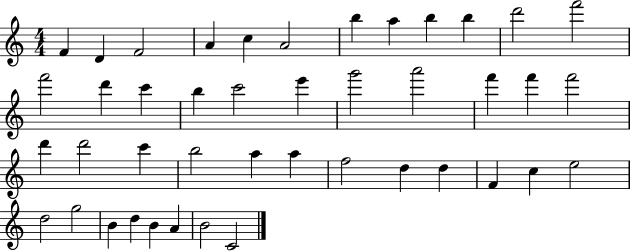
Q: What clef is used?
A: treble